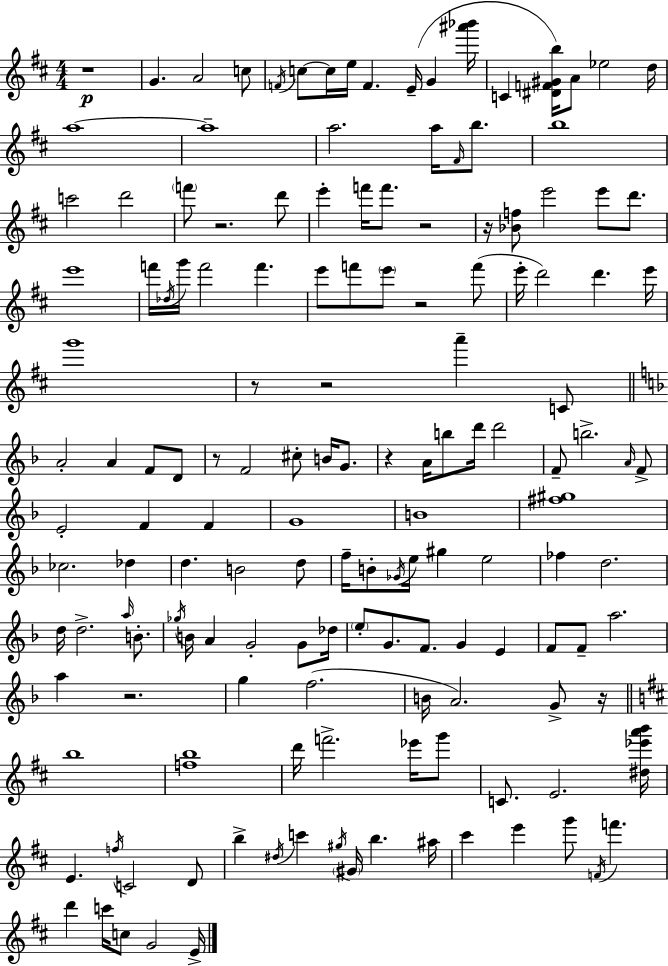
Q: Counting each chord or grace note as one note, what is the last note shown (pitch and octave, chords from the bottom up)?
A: E4